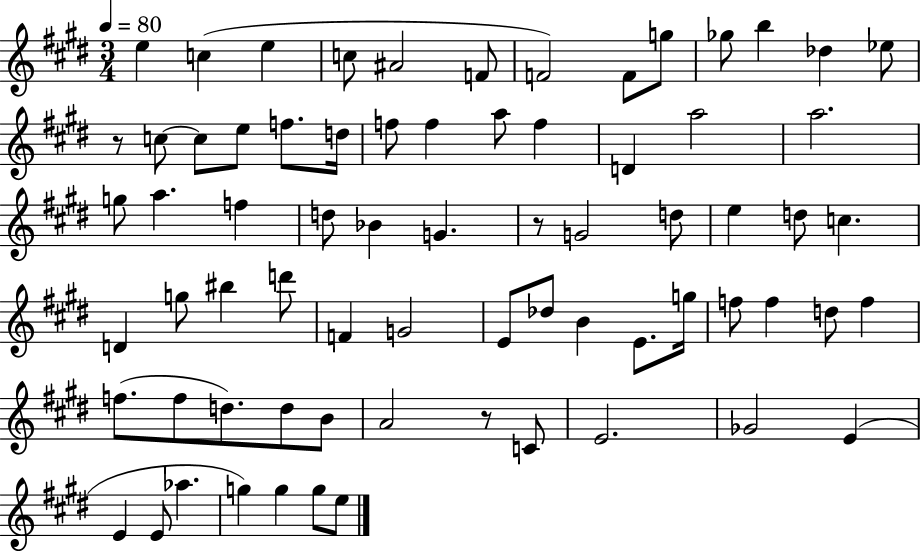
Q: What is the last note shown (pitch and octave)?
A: E5